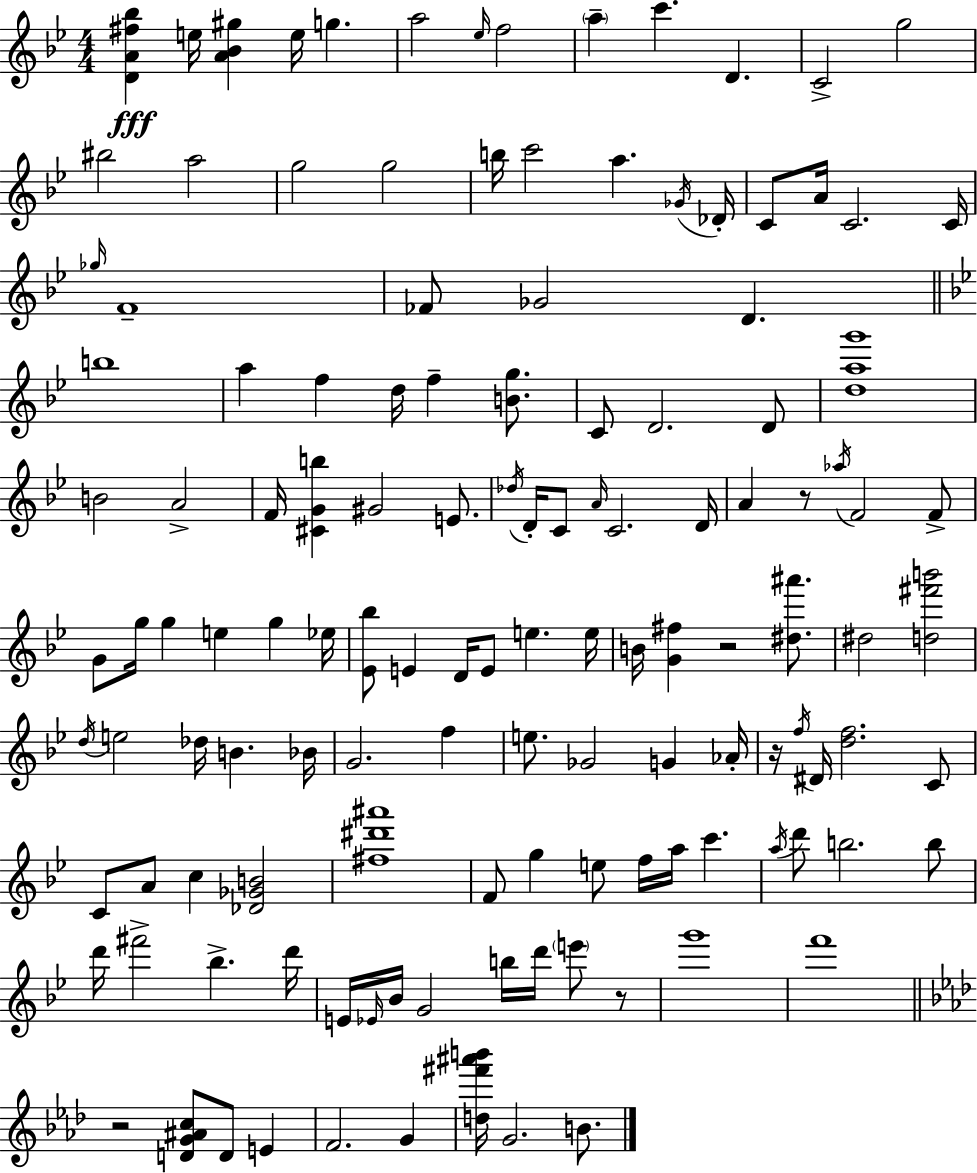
[D4,A4,F#5,Bb5]/q E5/s [A4,Bb4,G#5]/q E5/s G5/q. A5/h {Eb5/s} F5/h A5/q C6/q. D4/q. C4/h G5/h B#5/h A5/h G5/h G5/h B5/s C6/h A5/q. {Gb4/s} Db4/s C4/e A4/s C4/h. C4/s {Gb5/s} F4/w Fb4/e Gb4/h D4/q. B5/w A5/q F5/q D5/s F5/q [B4,G5]/e. C4/e D4/h. D4/e [D5,A5,G6]/w B4/h A4/h F4/s [C#4,G4,B5]/q G#4/h E4/e. {Db5/s} D4/s C4/e {A4/s} C4/h. D4/s A4/q R/e {Ab5/s} F4/h F4/e G4/e G5/s G5/q E5/q G5/q Eb5/s [Eb4,Bb5]/e E4/q D4/s E4/e E5/q. E5/s B4/s [G4,F#5]/q R/h [D#5,A#6]/e. D#5/h [D5,F#6,B6]/h {D5/s} E5/h Db5/s B4/q. Bb4/s G4/h. F5/q E5/e. Gb4/h G4/q Ab4/s R/s {F5/s} D#4/s [D5,F5]/h. C4/e C4/e A4/e C5/q [Db4,Gb4,B4]/h [F#5,D#6,A#6]/w F4/e G5/q E5/e F5/s A5/s C6/q. {A5/s} D6/e B5/h. B5/e D6/s F#6/h Bb5/q. D6/s E4/s {Eb4/s} Bb4/s G4/h B5/s D6/s E6/e R/e G6/w F6/w R/h [D4,G4,A#4,C5]/e D4/e E4/q F4/h. G4/q [D5,F#6,A#6,B6]/s G4/h. B4/e.